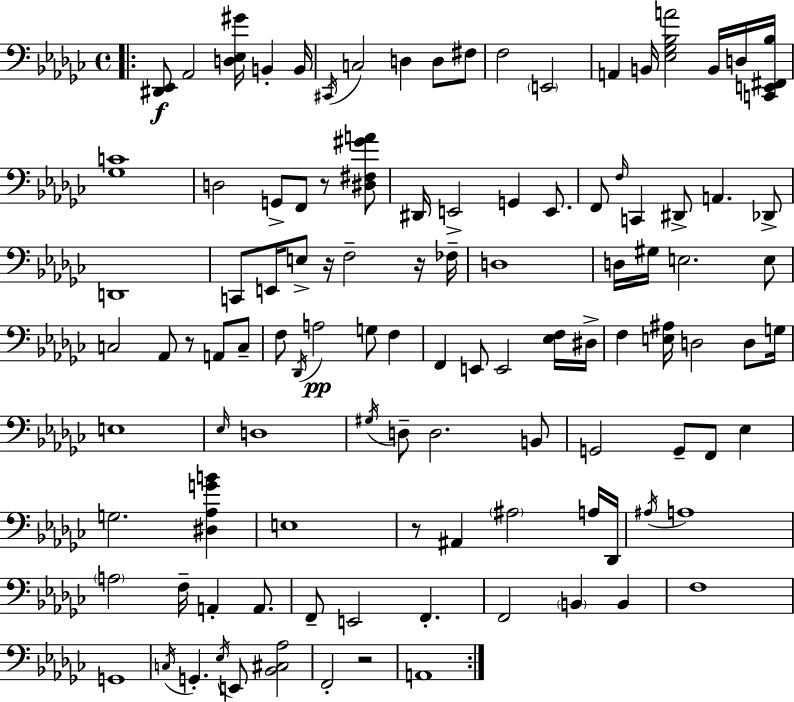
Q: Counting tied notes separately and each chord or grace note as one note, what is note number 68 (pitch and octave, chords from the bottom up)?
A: D3